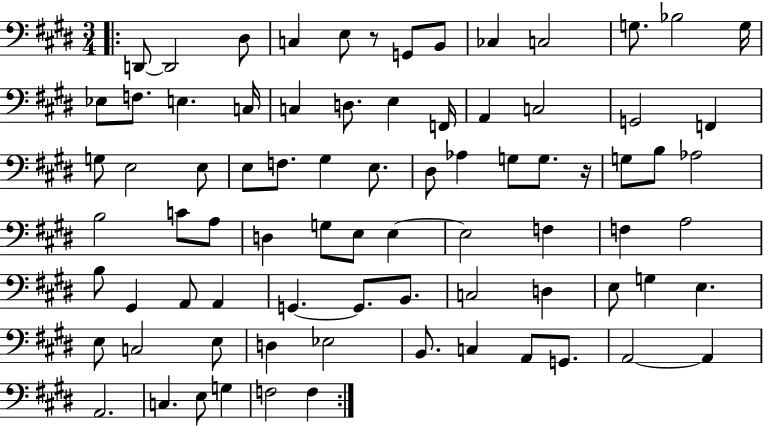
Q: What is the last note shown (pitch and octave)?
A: F3